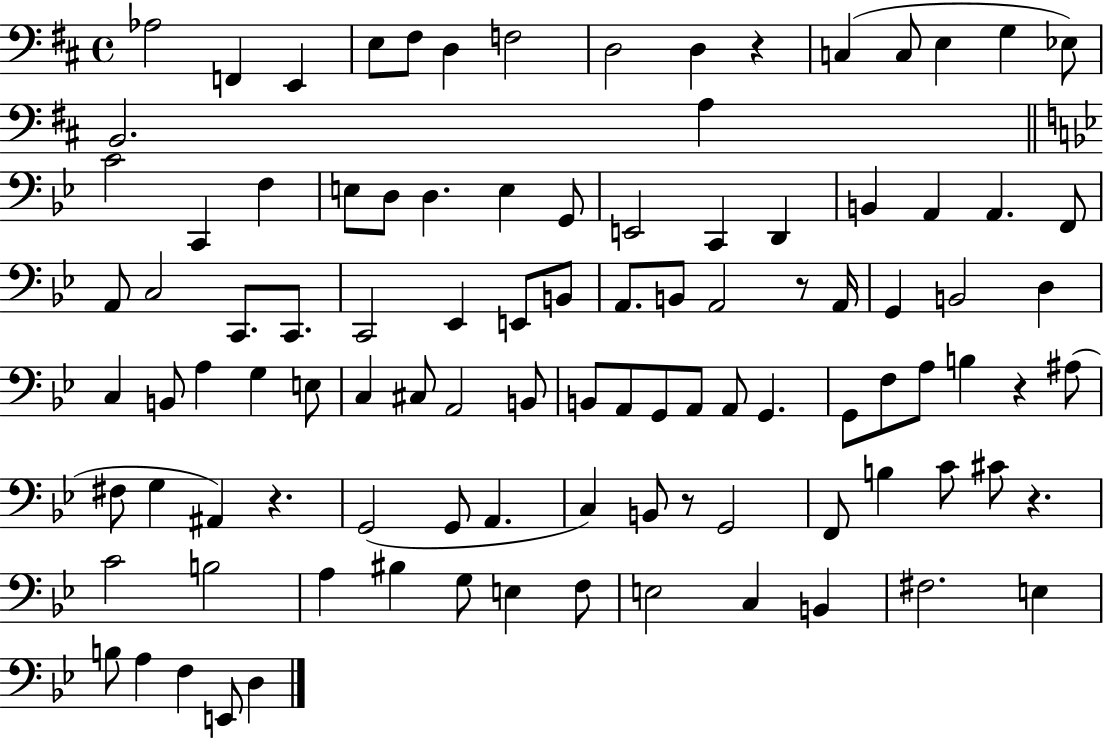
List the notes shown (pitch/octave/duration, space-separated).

Ab3/h F2/q E2/q E3/e F#3/e D3/q F3/h D3/h D3/q R/q C3/q C3/e E3/q G3/q Eb3/e B2/h. A3/q C4/h C2/q F3/q E3/e D3/e D3/q. E3/q G2/e E2/h C2/q D2/q B2/q A2/q A2/q. F2/e A2/e C3/h C2/e. C2/e. C2/h Eb2/q E2/e B2/e A2/e. B2/e A2/h R/e A2/s G2/q B2/h D3/q C3/q B2/e A3/q G3/q E3/e C3/q C#3/e A2/h B2/e B2/e A2/e G2/e A2/e A2/e G2/q. G2/e F3/e A3/e B3/q R/q A#3/e F#3/e G3/q A#2/q R/q. G2/h G2/e A2/q. C3/q B2/e R/e G2/h F2/e B3/q C4/e C#4/e R/q. C4/h B3/h A3/q B#3/q G3/e E3/q F3/e E3/h C3/q B2/q F#3/h. E3/q B3/e A3/q F3/q E2/e D3/q